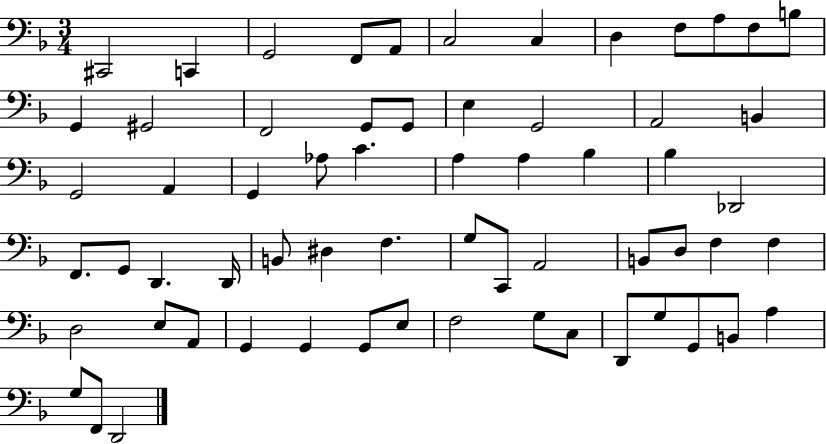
C#2/h C2/q G2/h F2/e A2/e C3/h C3/q D3/q F3/e A3/e F3/e B3/e G2/q G#2/h F2/h G2/e G2/e E3/q G2/h A2/h B2/q G2/h A2/q G2/q Ab3/e C4/q. A3/q A3/q Bb3/q Bb3/q Db2/h F2/e. G2/e D2/q. D2/s B2/e D#3/q F3/q. G3/e C2/e A2/h B2/e D3/e F3/q F3/q D3/h E3/e A2/e G2/q G2/q G2/e E3/e F3/h G3/e C3/e D2/e G3/e G2/e B2/e A3/q G3/e F2/e D2/h